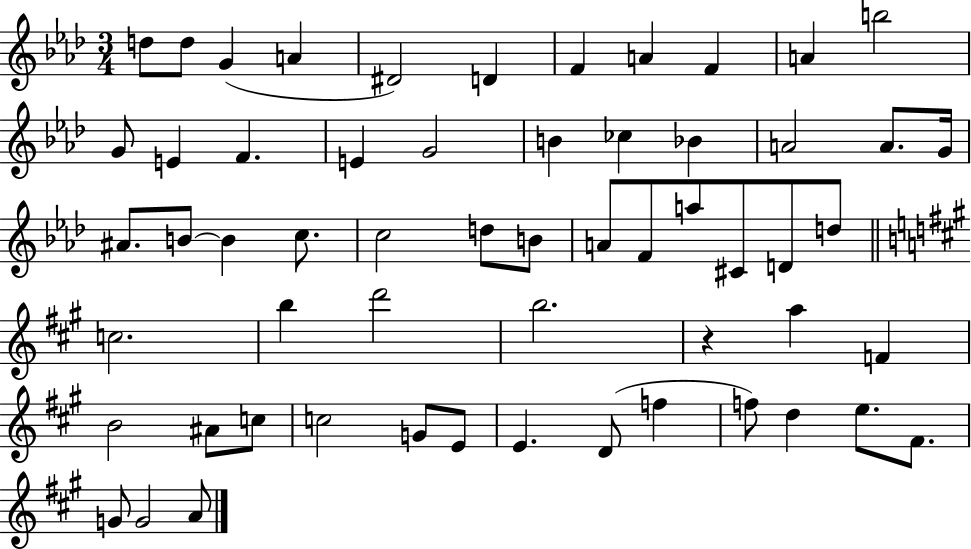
{
  \clef treble
  \numericTimeSignature
  \time 3/4
  \key aes \major
  d''8 d''8 g'4( a'4 | dis'2) d'4 | f'4 a'4 f'4 | a'4 b''2 | \break g'8 e'4 f'4. | e'4 g'2 | b'4 ces''4 bes'4 | a'2 a'8. g'16 | \break ais'8. b'8~ b'4 c''8. | c''2 d''8 b'8 | a'8 f'8 a''8 cis'8 d'8 d''8 | \bar "||" \break \key a \major c''2. | b''4 d'''2 | b''2. | r4 a''4 f'4 | \break b'2 ais'8 c''8 | c''2 g'8 e'8 | e'4. d'8( f''4 | f''8) d''4 e''8. fis'8. | \break g'8 g'2 a'8 | \bar "|."
}